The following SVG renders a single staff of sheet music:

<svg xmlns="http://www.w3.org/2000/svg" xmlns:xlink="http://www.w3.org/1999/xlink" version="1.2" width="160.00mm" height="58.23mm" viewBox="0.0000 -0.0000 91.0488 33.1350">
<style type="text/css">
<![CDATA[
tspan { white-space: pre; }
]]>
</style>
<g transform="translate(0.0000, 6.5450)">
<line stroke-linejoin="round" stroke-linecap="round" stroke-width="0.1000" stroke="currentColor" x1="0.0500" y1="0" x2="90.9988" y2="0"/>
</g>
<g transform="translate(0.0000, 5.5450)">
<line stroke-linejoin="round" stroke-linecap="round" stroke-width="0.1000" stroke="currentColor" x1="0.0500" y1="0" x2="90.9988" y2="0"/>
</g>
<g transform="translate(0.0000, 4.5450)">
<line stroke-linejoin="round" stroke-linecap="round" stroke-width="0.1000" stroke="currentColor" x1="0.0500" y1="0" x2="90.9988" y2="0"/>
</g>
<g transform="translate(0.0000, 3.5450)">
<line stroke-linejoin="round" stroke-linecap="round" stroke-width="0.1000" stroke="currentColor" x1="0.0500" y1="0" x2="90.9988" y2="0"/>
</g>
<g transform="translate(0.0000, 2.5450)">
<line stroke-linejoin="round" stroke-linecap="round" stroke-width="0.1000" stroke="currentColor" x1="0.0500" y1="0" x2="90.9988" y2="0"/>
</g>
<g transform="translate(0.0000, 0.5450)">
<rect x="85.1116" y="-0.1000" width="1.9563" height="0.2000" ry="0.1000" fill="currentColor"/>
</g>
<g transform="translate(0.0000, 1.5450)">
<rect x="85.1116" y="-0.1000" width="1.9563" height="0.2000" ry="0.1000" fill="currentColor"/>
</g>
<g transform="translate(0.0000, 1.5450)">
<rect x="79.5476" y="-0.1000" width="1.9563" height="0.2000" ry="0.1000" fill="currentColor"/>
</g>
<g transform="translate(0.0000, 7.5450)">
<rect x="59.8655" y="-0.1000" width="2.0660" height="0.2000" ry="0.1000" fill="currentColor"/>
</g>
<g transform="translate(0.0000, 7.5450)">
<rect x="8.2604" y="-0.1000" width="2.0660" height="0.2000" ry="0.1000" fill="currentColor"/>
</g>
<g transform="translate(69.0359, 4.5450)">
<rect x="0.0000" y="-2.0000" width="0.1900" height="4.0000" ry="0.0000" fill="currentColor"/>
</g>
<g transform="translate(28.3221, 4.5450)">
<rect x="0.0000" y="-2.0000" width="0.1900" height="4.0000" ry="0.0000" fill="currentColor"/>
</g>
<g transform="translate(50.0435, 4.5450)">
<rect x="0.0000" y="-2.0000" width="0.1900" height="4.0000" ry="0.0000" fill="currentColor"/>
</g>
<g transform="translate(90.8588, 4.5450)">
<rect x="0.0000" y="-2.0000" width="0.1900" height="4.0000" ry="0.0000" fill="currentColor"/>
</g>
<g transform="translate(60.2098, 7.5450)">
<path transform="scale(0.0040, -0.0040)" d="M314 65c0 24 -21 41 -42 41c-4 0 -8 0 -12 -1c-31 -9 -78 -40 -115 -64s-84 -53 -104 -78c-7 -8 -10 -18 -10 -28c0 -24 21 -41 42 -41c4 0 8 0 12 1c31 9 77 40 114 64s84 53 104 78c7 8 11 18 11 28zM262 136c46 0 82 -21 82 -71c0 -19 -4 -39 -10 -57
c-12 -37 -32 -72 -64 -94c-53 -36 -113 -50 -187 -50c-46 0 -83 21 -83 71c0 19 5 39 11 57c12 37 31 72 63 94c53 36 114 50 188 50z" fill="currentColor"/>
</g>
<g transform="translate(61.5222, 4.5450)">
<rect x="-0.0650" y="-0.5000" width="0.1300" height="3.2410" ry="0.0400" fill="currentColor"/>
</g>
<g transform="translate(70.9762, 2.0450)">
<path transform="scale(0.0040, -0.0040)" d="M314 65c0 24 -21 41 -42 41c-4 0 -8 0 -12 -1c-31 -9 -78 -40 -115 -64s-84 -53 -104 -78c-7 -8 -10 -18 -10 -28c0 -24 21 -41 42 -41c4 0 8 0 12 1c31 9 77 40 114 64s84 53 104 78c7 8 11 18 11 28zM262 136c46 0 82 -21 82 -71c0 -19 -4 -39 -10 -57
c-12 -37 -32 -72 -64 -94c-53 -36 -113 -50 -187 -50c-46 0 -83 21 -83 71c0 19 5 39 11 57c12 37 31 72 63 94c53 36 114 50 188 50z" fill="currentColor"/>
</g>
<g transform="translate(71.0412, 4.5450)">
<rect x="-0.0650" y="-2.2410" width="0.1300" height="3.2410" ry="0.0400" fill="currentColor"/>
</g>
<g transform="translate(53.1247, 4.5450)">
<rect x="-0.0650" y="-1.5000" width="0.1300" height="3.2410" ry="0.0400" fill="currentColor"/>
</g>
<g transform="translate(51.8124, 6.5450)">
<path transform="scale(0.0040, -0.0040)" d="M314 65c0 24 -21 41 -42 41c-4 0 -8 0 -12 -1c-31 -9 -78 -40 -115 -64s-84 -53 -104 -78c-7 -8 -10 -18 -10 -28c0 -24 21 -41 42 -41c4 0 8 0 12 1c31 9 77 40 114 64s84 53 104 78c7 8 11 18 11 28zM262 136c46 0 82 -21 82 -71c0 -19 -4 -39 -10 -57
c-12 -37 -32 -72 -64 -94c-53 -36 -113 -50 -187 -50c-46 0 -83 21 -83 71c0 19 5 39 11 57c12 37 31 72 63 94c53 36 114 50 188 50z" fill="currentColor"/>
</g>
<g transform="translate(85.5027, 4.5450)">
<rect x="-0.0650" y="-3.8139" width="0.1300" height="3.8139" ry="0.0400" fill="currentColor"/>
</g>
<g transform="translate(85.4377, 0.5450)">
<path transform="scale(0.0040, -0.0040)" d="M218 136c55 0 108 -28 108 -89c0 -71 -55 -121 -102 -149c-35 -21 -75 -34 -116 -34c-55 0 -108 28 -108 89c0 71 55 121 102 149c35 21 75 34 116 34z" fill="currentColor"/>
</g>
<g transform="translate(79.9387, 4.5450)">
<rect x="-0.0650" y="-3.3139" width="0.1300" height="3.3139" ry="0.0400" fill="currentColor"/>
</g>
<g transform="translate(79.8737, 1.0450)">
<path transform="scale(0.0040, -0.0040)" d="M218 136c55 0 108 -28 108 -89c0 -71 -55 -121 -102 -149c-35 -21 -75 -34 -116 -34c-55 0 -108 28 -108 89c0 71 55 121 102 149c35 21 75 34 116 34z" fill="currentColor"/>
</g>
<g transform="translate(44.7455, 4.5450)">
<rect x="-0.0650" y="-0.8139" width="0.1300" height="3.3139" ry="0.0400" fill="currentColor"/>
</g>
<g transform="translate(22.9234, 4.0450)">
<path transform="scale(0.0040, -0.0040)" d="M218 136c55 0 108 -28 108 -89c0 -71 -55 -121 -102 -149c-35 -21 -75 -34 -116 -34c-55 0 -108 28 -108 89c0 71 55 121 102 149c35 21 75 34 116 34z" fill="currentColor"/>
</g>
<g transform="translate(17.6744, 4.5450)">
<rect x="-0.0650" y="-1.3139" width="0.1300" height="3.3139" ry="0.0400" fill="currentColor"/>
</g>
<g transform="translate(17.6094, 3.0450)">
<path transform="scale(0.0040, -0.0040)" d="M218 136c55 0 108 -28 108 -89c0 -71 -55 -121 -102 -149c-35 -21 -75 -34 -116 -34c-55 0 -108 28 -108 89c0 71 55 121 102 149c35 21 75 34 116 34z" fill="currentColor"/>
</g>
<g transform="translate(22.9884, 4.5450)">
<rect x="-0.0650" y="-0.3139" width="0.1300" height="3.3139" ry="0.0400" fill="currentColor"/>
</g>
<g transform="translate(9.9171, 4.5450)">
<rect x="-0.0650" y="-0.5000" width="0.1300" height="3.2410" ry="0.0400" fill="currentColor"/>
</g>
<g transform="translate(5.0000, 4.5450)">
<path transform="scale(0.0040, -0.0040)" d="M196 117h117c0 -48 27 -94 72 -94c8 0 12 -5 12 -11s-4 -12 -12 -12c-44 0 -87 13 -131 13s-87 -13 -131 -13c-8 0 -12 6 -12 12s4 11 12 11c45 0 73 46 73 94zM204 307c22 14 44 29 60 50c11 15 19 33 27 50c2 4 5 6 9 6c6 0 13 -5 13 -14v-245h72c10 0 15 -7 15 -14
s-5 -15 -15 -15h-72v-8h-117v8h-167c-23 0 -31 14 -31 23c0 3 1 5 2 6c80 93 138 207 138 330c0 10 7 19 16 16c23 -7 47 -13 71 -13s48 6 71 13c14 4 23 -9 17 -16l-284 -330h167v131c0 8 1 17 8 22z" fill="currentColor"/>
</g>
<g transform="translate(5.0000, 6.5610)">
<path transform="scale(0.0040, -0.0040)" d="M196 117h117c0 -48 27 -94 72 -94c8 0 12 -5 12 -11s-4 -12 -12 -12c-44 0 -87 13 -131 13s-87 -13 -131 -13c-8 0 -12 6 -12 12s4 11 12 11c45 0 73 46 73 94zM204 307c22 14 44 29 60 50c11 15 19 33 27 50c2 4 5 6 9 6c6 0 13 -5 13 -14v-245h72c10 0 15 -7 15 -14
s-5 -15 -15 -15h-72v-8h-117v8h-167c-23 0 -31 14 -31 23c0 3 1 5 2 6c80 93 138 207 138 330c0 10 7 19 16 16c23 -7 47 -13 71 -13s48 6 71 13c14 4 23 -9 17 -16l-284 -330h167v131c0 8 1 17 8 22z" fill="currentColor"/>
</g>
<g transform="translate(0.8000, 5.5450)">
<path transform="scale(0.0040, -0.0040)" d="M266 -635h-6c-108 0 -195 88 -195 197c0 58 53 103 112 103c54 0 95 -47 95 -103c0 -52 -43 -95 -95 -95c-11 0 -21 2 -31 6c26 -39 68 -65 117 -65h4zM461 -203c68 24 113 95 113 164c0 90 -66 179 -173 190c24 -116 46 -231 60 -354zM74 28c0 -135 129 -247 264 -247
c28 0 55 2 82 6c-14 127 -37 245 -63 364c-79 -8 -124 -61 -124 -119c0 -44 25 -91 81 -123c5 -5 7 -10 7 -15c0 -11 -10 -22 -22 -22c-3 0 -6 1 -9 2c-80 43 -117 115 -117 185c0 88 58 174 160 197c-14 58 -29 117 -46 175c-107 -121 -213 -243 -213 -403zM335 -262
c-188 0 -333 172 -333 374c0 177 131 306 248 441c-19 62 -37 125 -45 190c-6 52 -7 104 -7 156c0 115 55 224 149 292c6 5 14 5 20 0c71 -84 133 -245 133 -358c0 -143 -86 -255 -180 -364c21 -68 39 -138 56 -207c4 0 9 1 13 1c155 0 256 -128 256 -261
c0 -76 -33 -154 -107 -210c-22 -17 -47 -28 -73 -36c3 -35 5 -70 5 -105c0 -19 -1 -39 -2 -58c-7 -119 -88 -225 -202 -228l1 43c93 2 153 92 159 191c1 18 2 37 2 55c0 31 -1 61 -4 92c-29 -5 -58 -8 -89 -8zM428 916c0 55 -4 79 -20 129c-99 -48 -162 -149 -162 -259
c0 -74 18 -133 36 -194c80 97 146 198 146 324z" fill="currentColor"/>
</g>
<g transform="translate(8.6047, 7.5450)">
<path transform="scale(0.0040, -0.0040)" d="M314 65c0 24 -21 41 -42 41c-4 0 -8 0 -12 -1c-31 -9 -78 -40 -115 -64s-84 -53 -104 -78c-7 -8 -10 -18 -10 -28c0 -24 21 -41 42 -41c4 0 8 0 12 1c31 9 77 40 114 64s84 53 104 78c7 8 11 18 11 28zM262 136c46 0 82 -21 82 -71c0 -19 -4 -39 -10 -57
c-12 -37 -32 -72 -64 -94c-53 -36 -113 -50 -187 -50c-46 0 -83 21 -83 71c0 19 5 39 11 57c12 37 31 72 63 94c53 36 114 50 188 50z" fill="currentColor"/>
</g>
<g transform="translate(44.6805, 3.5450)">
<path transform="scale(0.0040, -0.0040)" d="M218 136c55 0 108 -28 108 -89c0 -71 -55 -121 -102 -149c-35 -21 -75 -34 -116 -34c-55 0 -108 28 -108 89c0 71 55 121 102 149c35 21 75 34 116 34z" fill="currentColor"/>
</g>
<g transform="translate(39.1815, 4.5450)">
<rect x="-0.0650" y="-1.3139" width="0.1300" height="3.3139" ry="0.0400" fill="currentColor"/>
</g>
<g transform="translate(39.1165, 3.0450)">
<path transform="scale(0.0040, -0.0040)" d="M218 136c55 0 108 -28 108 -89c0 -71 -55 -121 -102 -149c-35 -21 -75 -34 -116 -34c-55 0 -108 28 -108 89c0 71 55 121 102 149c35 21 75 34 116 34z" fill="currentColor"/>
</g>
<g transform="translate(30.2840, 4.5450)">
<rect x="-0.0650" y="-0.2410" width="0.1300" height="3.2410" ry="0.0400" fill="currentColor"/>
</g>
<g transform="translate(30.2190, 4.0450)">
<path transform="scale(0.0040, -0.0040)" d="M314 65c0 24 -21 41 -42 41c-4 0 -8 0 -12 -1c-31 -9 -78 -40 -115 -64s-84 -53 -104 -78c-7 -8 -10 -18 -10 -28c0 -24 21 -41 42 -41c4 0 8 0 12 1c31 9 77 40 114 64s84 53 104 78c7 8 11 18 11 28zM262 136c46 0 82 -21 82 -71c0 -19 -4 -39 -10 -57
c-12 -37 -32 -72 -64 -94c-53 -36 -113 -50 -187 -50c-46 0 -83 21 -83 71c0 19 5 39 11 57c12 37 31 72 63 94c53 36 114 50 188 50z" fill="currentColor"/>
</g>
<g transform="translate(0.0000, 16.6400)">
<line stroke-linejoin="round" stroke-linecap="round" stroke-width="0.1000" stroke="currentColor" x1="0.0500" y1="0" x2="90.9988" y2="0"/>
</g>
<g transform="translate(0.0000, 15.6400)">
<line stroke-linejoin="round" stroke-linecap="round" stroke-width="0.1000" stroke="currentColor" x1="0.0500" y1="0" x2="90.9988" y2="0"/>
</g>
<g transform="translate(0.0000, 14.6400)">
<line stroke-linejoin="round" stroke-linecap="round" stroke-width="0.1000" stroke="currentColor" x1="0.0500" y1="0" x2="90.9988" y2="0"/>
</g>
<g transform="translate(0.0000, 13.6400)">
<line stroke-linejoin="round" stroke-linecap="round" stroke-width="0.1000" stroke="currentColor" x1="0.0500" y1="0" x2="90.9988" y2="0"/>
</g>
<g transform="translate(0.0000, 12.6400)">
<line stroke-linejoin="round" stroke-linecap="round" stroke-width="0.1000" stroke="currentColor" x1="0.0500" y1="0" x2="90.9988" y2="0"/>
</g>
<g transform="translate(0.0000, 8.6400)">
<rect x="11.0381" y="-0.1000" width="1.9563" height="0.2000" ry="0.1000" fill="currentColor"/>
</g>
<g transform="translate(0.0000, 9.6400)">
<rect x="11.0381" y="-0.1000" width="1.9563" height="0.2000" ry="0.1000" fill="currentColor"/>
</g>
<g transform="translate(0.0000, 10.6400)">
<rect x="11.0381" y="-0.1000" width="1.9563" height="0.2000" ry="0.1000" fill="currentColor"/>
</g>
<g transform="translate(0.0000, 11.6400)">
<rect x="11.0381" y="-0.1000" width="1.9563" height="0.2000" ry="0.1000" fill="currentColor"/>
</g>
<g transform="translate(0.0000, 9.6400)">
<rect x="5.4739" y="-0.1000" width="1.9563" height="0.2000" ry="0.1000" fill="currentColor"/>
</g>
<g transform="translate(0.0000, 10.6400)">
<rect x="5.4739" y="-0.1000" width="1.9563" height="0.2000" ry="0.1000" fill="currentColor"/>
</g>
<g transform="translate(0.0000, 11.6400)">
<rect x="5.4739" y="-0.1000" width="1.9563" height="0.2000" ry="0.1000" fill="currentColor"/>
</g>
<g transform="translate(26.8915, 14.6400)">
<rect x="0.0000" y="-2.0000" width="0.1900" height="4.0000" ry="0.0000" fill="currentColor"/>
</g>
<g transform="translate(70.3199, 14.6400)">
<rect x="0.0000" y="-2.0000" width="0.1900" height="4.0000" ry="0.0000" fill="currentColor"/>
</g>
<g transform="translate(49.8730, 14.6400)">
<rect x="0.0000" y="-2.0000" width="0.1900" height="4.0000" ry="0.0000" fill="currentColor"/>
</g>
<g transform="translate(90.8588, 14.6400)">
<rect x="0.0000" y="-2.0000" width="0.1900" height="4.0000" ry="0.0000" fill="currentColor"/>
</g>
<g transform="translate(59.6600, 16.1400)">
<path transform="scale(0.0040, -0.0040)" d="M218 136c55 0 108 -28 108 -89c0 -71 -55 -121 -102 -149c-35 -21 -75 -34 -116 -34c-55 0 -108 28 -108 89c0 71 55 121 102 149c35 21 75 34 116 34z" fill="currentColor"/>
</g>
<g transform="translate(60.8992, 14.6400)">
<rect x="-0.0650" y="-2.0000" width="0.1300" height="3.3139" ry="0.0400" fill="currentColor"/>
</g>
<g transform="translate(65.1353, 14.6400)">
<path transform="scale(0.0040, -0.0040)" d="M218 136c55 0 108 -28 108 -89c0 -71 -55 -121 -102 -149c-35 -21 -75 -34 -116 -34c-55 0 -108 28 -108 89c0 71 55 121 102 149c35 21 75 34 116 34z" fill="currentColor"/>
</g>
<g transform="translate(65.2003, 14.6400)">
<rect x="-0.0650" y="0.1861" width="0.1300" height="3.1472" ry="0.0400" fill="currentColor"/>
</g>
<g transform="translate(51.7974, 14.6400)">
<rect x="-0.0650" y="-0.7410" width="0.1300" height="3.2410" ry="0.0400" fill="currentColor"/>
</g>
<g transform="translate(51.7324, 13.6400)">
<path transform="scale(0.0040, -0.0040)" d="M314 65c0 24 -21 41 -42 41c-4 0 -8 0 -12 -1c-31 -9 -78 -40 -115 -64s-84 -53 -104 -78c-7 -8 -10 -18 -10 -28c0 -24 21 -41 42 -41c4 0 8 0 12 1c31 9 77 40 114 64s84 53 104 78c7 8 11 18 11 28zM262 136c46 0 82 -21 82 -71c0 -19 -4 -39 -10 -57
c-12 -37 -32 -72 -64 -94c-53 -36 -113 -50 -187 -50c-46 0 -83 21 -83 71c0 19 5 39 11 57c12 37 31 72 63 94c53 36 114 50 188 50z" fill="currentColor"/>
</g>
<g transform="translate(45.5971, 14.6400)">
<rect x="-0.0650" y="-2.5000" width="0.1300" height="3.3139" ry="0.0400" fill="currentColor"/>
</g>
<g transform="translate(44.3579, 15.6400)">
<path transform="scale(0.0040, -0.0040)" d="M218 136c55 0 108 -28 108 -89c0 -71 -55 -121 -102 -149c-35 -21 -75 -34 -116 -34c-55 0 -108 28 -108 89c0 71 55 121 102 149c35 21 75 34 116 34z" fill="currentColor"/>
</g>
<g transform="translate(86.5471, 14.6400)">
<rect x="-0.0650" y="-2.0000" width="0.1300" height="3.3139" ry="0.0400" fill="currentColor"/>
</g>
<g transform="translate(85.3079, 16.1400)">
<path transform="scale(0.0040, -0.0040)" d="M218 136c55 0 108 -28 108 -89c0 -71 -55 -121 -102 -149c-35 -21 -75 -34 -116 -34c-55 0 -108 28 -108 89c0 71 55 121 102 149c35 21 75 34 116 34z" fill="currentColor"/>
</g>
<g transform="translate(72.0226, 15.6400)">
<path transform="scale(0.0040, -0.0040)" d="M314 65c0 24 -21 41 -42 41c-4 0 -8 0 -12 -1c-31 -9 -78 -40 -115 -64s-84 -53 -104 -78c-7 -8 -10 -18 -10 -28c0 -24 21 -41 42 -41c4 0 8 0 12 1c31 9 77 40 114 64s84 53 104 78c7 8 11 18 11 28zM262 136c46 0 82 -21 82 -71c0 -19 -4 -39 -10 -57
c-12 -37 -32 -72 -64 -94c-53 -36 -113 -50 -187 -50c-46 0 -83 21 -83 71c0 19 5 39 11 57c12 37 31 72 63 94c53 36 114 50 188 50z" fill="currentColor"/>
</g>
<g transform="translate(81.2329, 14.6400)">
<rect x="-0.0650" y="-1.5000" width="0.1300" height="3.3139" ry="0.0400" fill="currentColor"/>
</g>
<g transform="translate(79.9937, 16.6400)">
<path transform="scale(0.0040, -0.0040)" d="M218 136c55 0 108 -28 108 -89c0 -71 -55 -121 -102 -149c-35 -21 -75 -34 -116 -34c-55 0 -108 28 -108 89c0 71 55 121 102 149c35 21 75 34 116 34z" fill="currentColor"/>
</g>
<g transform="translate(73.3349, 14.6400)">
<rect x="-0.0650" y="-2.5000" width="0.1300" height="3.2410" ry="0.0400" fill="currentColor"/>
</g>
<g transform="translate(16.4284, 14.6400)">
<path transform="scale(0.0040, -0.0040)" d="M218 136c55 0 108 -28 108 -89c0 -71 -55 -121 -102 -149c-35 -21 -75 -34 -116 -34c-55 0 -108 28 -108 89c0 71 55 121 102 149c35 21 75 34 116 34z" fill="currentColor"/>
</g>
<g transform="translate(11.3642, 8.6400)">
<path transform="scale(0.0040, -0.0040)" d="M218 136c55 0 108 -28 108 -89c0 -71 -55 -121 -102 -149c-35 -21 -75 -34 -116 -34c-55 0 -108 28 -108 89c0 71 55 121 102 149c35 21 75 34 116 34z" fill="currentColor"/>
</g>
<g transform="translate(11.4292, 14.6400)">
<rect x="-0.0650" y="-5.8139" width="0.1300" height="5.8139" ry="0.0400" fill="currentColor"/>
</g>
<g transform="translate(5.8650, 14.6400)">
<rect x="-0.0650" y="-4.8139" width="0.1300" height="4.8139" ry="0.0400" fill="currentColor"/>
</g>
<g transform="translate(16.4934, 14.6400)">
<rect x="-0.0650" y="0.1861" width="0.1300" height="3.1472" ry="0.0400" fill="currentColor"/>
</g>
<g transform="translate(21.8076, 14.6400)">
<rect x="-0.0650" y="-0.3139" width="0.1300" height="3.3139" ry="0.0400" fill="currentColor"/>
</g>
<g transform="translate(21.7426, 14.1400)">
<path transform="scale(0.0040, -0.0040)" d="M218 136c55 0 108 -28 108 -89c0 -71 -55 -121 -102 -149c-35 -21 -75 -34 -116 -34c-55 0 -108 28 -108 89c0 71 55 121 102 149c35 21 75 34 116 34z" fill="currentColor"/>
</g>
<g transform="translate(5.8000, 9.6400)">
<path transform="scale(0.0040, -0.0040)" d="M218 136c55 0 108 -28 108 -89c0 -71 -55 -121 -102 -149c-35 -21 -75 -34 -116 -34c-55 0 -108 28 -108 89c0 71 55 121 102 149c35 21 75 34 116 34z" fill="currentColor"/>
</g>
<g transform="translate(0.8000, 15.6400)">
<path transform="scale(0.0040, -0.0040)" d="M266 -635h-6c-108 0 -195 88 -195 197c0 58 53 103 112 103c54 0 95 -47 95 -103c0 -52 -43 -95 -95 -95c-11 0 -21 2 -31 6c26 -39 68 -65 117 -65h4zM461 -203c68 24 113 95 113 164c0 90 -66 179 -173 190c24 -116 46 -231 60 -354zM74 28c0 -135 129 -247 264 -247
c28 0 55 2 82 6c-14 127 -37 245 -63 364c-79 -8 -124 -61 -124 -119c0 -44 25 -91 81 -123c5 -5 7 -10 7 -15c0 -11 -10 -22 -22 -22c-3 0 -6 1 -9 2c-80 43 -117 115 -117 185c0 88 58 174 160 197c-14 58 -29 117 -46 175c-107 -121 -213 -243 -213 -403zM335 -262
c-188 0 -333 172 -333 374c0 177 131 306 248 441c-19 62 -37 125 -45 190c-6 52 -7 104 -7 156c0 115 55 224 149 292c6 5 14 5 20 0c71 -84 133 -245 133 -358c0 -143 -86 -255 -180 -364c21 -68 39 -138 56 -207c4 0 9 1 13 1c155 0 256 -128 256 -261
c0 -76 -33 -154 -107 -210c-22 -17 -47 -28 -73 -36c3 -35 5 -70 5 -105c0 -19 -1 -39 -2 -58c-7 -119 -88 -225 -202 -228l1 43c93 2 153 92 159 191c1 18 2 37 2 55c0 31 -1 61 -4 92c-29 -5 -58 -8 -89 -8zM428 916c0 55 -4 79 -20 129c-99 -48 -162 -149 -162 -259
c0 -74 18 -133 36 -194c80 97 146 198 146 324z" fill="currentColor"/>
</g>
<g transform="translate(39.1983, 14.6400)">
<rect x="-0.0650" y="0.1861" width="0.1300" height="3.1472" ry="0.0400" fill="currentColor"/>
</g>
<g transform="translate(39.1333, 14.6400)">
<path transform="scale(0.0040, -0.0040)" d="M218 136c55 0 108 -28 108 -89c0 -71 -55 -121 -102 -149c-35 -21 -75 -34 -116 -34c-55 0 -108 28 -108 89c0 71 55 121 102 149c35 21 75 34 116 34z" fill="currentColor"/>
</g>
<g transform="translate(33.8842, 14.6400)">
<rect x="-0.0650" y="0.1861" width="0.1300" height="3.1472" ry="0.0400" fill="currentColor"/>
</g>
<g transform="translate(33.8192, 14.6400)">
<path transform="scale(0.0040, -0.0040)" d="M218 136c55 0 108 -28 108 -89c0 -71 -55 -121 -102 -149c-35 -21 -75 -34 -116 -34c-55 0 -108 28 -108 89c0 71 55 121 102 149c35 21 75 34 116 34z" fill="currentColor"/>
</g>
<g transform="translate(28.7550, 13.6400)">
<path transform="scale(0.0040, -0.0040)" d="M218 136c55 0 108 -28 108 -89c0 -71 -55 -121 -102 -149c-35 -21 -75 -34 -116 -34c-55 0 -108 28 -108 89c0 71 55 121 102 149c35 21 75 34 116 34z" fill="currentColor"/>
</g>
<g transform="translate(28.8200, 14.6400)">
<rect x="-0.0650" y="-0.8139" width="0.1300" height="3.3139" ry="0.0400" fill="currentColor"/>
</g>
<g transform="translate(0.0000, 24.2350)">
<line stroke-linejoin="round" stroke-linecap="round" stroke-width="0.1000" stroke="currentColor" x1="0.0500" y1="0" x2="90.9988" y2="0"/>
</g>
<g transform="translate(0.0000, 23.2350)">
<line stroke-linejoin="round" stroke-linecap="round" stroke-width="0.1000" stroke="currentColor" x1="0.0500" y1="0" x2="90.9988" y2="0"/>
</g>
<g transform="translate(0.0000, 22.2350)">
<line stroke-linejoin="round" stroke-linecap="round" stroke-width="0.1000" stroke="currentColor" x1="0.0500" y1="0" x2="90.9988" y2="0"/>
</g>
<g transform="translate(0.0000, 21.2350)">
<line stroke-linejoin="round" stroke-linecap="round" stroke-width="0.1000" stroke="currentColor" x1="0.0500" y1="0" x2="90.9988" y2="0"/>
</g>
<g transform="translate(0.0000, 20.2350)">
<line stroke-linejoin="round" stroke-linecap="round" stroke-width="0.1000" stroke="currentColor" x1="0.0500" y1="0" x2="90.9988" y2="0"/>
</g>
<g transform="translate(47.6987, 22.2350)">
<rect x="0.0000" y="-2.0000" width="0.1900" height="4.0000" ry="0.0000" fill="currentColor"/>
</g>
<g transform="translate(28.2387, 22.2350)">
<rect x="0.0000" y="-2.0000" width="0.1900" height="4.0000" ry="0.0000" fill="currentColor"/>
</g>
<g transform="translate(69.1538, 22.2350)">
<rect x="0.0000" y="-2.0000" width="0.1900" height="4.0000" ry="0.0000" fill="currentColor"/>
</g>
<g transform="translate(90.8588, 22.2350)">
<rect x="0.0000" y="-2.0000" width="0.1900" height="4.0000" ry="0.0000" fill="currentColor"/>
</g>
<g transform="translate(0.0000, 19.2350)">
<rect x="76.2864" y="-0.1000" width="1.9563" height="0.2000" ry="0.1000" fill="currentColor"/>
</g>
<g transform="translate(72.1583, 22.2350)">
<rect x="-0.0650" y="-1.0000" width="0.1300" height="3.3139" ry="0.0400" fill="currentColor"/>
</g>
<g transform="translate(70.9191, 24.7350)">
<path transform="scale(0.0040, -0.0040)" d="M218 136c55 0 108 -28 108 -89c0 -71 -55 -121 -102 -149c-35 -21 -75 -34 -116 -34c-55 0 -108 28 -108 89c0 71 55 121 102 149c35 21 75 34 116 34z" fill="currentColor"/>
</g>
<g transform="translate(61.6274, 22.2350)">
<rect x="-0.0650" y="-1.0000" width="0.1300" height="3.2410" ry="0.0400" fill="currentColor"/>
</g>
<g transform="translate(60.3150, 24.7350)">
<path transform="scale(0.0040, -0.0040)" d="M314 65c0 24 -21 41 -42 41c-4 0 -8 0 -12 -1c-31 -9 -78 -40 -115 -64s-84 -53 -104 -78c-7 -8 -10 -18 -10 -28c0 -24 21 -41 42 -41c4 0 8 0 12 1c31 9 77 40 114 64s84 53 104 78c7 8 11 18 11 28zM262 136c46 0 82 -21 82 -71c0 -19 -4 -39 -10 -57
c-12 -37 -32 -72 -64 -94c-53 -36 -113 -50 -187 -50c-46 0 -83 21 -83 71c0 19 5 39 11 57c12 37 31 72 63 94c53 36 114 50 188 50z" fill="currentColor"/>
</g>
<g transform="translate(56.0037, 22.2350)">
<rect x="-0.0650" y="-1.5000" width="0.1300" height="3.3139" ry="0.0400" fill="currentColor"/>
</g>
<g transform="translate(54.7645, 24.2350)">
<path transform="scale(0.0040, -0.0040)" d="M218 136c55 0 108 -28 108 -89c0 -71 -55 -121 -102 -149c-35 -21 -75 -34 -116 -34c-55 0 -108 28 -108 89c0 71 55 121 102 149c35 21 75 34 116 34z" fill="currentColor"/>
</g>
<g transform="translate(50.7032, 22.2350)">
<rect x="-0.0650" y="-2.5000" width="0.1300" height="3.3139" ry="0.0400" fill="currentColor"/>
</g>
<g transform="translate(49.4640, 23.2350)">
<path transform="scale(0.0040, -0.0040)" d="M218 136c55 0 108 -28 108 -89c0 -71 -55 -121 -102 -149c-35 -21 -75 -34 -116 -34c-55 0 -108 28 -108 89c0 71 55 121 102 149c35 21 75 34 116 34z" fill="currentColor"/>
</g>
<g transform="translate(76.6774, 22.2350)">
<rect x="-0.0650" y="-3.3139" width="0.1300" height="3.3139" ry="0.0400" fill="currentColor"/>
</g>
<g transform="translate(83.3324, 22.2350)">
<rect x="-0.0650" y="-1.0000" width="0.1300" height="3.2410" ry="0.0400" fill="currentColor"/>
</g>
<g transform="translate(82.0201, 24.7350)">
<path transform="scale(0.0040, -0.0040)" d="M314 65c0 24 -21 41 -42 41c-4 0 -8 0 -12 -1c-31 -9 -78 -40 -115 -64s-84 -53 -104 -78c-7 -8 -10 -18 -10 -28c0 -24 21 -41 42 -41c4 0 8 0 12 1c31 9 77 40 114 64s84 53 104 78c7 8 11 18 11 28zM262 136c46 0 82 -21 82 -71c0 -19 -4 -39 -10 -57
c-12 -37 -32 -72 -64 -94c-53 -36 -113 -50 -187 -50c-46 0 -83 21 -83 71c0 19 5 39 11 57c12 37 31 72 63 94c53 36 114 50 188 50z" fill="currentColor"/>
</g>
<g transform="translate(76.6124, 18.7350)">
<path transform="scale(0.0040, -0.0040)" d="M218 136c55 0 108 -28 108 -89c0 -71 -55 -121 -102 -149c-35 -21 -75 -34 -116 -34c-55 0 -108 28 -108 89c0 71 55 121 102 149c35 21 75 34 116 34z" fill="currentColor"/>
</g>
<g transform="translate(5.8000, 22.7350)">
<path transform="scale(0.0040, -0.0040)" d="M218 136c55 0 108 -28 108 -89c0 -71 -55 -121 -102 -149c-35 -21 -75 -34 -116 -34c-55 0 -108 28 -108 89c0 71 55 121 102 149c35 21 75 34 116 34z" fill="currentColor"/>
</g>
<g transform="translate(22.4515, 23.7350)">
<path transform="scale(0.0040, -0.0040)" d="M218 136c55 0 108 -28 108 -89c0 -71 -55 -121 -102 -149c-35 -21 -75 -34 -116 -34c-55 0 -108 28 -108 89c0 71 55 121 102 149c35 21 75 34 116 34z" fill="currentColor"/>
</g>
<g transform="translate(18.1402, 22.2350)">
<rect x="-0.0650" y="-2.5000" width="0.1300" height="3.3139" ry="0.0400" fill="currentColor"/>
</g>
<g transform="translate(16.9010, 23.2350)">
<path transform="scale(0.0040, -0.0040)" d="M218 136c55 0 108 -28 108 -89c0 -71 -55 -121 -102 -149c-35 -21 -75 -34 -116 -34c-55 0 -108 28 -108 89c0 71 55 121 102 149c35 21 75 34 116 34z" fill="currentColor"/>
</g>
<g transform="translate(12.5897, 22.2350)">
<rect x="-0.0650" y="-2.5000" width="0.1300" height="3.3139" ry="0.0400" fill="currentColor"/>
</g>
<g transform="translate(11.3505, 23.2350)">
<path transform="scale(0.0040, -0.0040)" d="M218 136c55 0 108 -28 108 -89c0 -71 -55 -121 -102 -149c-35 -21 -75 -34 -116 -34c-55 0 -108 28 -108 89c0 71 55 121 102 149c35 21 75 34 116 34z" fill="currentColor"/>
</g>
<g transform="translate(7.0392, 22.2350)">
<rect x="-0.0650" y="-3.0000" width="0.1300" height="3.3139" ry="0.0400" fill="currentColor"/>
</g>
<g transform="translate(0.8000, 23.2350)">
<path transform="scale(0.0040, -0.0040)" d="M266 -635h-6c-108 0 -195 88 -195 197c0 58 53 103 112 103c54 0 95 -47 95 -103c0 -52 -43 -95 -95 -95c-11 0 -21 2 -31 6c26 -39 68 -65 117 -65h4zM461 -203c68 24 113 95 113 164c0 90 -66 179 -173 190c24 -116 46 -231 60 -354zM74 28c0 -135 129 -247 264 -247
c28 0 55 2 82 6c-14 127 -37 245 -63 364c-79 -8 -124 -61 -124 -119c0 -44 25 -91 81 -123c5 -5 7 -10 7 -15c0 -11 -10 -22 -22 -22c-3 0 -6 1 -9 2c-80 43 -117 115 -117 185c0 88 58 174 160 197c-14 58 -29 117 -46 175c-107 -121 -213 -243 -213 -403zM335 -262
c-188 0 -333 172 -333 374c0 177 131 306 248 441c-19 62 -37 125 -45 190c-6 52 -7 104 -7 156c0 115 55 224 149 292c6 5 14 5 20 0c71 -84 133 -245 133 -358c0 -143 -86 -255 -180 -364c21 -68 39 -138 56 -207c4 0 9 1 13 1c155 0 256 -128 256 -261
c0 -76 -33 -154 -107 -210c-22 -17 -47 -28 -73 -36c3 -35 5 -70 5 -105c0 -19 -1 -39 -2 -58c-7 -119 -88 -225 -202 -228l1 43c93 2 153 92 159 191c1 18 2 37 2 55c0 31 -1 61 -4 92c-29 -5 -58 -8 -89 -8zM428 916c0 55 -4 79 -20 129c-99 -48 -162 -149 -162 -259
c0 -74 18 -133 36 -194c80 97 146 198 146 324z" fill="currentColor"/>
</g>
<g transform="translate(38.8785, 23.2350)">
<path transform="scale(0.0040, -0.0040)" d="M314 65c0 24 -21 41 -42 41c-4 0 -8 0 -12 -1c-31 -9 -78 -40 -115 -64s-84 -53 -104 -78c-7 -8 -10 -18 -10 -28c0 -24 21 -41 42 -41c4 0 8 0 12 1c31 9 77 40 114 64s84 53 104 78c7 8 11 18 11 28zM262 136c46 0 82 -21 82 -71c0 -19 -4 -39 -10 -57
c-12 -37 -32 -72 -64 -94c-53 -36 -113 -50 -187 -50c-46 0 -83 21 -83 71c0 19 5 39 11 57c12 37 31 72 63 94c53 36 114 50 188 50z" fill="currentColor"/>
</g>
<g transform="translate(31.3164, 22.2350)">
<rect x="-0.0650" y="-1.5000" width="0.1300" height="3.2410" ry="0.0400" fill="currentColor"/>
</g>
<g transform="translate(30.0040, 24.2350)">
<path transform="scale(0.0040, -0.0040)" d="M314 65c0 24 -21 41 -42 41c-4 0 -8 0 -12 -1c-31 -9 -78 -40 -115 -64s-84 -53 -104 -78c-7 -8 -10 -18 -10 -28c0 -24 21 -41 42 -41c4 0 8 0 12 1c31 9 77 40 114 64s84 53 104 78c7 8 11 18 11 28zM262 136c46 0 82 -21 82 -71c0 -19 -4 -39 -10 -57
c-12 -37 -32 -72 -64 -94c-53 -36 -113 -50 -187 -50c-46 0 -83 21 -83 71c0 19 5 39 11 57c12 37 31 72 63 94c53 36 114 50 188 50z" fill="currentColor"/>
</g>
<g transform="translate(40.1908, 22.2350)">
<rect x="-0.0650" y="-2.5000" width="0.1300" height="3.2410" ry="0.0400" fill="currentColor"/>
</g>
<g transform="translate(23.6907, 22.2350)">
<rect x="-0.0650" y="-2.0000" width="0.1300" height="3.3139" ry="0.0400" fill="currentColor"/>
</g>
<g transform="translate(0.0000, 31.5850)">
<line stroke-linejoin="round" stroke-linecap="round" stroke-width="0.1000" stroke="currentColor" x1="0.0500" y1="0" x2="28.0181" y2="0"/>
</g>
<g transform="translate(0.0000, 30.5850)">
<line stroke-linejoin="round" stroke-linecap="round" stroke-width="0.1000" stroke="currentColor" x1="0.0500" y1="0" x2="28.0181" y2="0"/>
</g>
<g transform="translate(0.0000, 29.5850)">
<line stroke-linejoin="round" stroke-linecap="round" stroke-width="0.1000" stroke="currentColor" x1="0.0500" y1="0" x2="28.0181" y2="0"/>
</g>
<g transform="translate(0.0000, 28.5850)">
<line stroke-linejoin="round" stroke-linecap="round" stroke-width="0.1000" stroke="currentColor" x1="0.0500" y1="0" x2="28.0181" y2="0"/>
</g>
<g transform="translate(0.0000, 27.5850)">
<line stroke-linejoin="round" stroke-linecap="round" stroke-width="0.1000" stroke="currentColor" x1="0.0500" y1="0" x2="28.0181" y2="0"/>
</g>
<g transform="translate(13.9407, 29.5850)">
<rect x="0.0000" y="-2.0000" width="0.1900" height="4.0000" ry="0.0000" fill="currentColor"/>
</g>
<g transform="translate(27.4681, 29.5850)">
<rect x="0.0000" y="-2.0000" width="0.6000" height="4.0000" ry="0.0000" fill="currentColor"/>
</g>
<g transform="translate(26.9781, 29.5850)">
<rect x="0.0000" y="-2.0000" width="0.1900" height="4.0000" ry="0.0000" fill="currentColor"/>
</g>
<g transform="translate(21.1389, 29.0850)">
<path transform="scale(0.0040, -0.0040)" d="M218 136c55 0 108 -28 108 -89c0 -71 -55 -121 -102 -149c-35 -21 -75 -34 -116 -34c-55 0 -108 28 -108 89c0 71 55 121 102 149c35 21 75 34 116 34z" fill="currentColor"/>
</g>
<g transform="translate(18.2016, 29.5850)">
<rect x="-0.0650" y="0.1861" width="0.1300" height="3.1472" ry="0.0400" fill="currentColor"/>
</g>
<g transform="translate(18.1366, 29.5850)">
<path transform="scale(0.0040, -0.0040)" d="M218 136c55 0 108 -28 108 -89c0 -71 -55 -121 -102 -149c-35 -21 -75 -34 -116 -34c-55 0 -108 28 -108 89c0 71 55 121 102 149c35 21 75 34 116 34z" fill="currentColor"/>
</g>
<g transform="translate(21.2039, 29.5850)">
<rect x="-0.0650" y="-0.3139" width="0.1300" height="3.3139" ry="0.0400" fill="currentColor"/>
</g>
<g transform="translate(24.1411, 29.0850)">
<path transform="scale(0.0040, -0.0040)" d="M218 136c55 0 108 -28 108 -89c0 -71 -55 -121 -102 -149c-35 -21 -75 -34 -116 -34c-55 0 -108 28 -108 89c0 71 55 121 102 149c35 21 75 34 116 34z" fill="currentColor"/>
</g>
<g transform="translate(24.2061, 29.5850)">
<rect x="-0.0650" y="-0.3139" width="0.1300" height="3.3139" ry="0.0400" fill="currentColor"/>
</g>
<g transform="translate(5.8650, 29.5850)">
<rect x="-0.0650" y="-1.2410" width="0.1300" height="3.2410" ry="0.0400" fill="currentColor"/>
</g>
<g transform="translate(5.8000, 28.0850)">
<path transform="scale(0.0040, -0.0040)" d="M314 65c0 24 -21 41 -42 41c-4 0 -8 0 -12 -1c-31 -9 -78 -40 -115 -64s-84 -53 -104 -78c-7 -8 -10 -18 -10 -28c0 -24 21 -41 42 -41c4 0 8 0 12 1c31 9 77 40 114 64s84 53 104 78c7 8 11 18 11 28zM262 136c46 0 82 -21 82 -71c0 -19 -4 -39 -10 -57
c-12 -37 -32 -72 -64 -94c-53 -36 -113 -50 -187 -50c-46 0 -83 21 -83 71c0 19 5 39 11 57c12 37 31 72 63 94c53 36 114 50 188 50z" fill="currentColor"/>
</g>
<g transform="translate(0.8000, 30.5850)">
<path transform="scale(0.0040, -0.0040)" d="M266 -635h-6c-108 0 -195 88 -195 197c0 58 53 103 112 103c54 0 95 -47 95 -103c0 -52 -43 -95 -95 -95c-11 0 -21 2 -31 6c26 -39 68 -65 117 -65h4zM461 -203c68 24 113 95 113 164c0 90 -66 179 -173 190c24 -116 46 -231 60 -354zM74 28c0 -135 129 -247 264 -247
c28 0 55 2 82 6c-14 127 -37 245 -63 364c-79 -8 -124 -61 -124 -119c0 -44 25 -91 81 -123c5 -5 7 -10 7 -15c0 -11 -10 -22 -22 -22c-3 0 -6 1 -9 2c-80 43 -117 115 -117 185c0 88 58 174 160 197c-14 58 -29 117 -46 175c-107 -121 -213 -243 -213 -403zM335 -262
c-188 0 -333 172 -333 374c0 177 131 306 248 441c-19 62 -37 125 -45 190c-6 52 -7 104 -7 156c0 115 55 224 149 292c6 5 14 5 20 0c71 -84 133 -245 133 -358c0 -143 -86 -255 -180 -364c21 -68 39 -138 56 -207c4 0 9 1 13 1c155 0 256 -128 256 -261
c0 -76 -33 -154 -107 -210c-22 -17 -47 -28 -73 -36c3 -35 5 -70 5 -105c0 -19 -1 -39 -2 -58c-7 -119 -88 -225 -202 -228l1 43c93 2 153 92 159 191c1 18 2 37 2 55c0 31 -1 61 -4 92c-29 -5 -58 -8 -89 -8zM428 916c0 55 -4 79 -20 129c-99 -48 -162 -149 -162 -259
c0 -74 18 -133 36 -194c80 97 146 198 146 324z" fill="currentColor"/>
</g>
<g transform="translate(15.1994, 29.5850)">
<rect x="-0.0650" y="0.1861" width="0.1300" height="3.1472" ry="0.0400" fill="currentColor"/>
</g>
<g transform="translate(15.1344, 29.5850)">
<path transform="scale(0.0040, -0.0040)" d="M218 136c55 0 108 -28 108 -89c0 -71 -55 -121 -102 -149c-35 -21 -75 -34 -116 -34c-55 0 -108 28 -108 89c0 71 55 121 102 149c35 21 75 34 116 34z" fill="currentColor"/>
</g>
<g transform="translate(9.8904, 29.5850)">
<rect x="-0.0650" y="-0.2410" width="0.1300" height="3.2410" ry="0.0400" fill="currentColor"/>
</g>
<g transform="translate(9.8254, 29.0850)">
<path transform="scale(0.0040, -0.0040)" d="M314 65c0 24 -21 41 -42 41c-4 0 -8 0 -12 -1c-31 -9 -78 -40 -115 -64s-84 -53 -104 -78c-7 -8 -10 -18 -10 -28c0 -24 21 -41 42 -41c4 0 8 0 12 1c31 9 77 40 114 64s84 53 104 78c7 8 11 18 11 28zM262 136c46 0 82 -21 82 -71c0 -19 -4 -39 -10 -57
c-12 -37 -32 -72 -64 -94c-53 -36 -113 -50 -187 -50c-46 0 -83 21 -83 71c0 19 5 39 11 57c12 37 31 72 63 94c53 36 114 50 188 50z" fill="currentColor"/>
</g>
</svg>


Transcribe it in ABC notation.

X:1
T:
M:4/4
L:1/8
K:C
C4 e2 c2 | c4 e2 d2 | E4 C4 | g4 b2 c'2 |
e'2 g'2 B2 c2 | d2 B2 B2 G2 | d4 F2 B2 | G4 E2 F2 |
A2 G2 G2 F2 | E4 G4 | G2 E2 D4 | D2 b2 D4 |
e4 c4 | B2 B2 c2 c2 |]